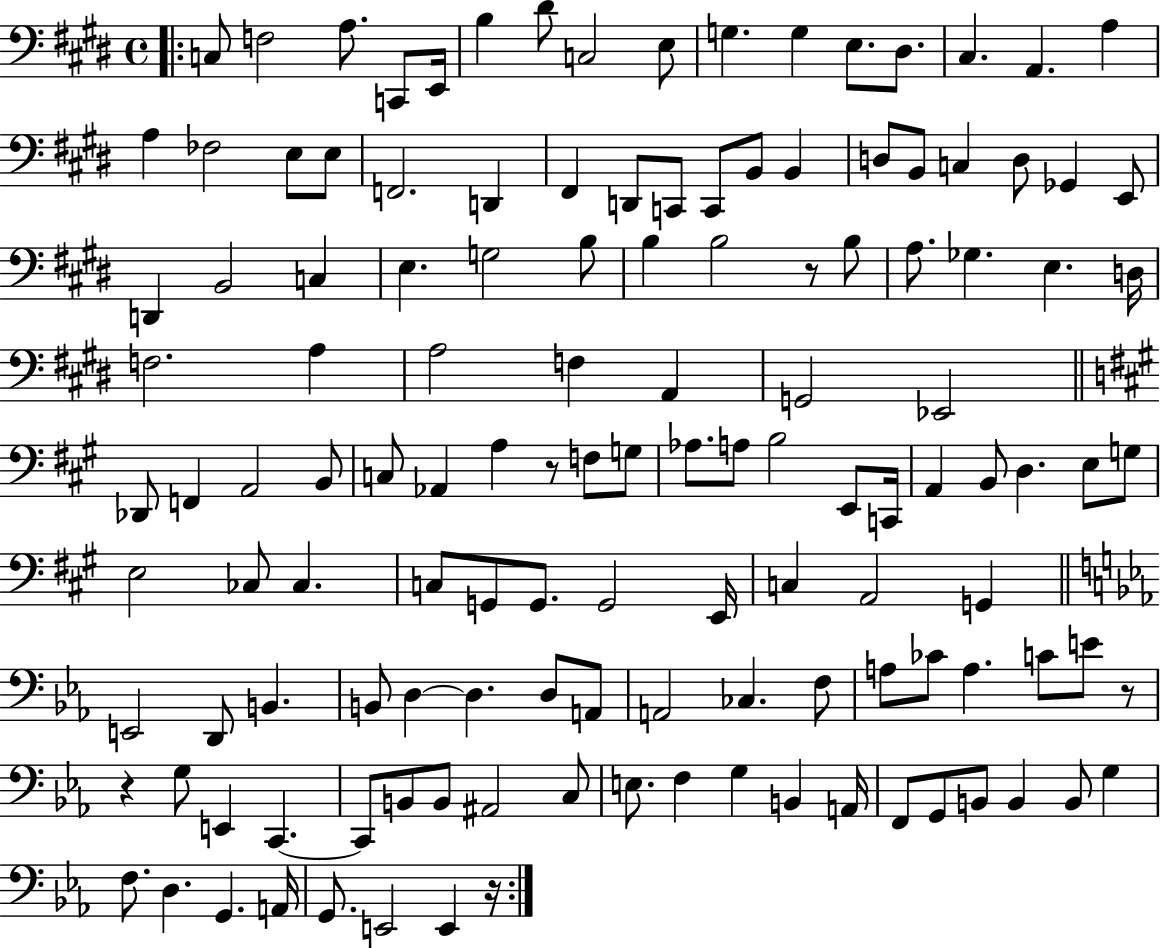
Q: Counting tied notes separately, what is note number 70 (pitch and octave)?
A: B2